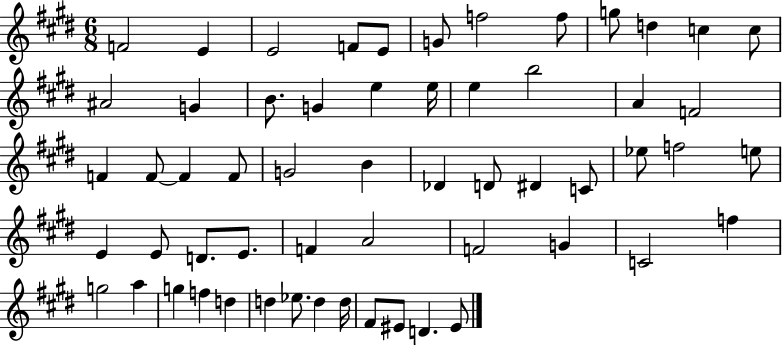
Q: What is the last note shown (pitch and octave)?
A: E#4